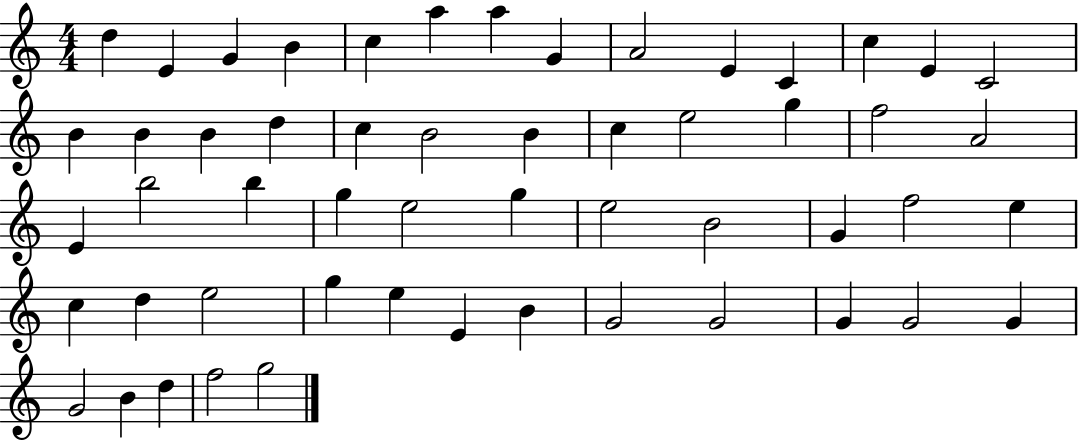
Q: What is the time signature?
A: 4/4